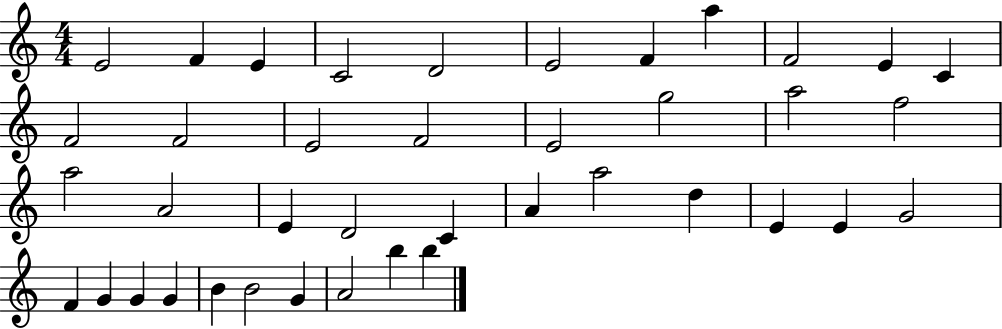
X:1
T:
M:4/4
L:1/8
K:C
E4 F2 E2 | C4 D4 | E4 F2 a2 | F4 E2 C2 |
F4 F4 | E4 F4 | E4 g4 | a4 f4 |
a4 A4 | E2 D4 C2 | A2 a4 d2 | E2 E2 G4 |
F2 G2 G2 G2 | B2 B4 G2 | A4 b2 b2 |]